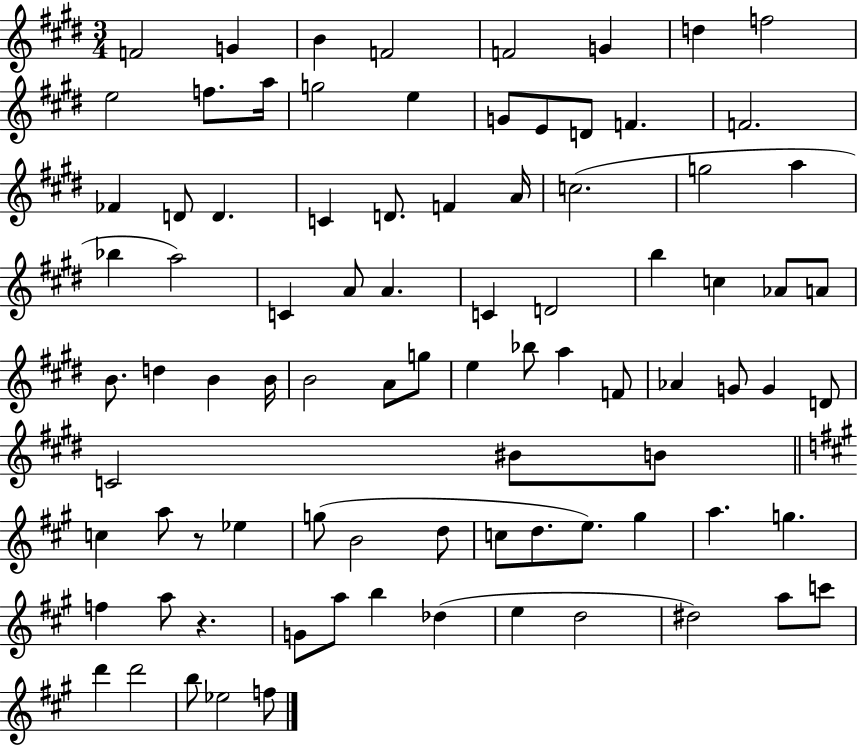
X:1
T:
M:3/4
L:1/8
K:E
=F4 =G2 | B2 =F4 | =F4 =G2 | =d2 =f4 |
e4 =f3/2 a/2 | =g4 e2 | =G E =D =F3 | =F6 |
_F2 =D =D3 | =C2 =D3/2 =F2 A/2 | (=c6 | =g4 a2 |
_b2 a4) | =C2 A A3 | =C2 =D4 | b2 =c2 _A =A |
B3/2 =d2 B2 B/2 | B4 A =g | e2 _b a2 =F | _A2 =G =G2 =D |
=C4 ^B =B ||
K:A
=c2 a z _e2 | (=g B4 d | =c d3/2 e3/2) g2 | a3 =g3 |
=f2 a z3 | =G a b2 (_d2 | e2 d4 | ^d4) a =c' |
d'2 d'4 | b _e4 =f |]